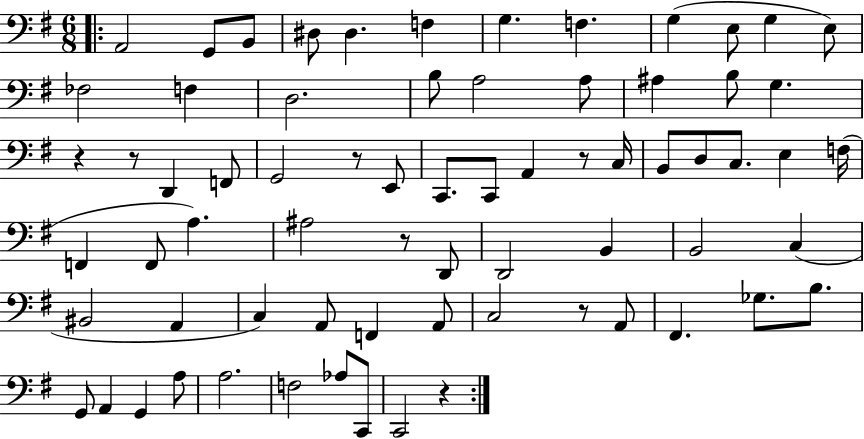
{
  \clef bass
  \numericTimeSignature
  \time 6/8
  \key g \major
  \repeat volta 2 { \bar ".|:" a,2 g,8 b,8 | dis8 dis4. f4 | g4. f4. | g4( e8 g4 e8) | \break fes2 f4 | d2. | b8 a2 a8 | ais4 b8 g4. | \break r4 r8 d,4 f,8 | g,2 r8 e,8 | c,8. c,8 a,4 r8 c16 | b,8 d8 c8. e4 f16( | \break f,4 f,8 a4.) | ais2 r8 d,8 | d,2 b,4 | b,2 c4( | \break bis,2 a,4 | c4) a,8 f,4 a,8 | c2 r8 a,8 | fis,4. ges8. b8. | \break g,8 a,4 g,4 a8 | a2. | f2 aes8 c,8 | c,2 r4 | \break }
}